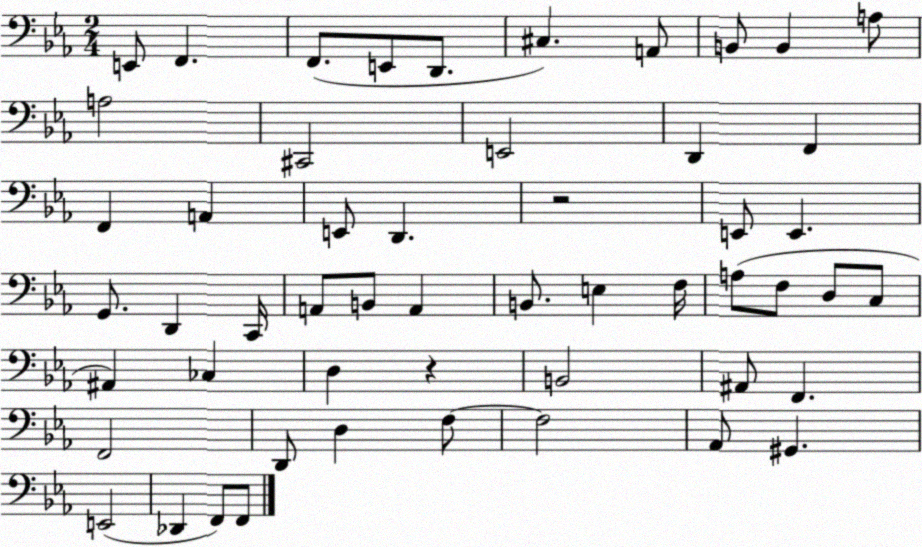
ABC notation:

X:1
T:
M:2/4
L:1/8
K:Eb clef=bass
=E,, F,,3 | (F,,3/2 =E,, D,,3/2 | ^C,3) =A,, | =B,, =B,,2 =A, |
=A,4 | ^C,,4 | =E,,4 | D,,2 F,,2 |
F,,2 =A,,2 | =E,, D,,3 | z4 | =E,, =E,,3 |
G,,3/2 D,,2 C,,/2 | =A,, =B,, =A,,2 | =B,,3/2 =E,2 F,/2 | (=A, F, D, C, |
^A,,2) _C,2 | D,2 z2 | =B,,4 | ^A,, F,,3 |
F,,4 | D,, D,2 F,- | F,4 | A,, ^G,,3 |
(=E,,4 | _D,,2 F,,) F,, |]